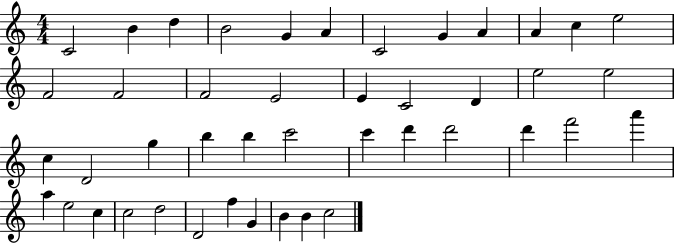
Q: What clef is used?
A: treble